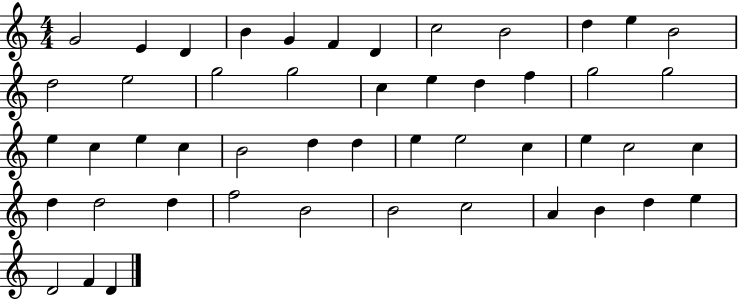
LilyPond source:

{
  \clef treble
  \numericTimeSignature
  \time 4/4
  \key c \major
  g'2 e'4 d'4 | b'4 g'4 f'4 d'4 | c''2 b'2 | d''4 e''4 b'2 | \break d''2 e''2 | g''2 g''2 | c''4 e''4 d''4 f''4 | g''2 g''2 | \break e''4 c''4 e''4 c''4 | b'2 d''4 d''4 | e''4 e''2 c''4 | e''4 c''2 c''4 | \break d''4 d''2 d''4 | f''2 b'2 | b'2 c''2 | a'4 b'4 d''4 e''4 | \break d'2 f'4 d'4 | \bar "|."
}